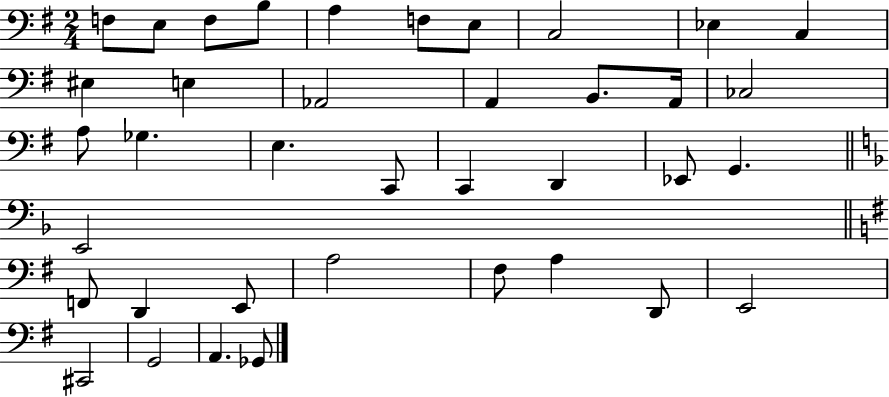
{
  \clef bass
  \numericTimeSignature
  \time 2/4
  \key g \major
  f8 e8 f8 b8 | a4 f8 e8 | c2 | ees4 c4 | \break eis4 e4 | aes,2 | a,4 b,8. a,16 | ces2 | \break a8 ges4. | e4. c,8 | c,4 d,4 | ees,8 g,4. | \break \bar "||" \break \key f \major e,2 | \bar "||" \break \key g \major f,8 d,4 e,8 | a2 | fis8 a4 d,8 | e,2 | \break cis,2 | g,2 | a,4. ges,8 | \bar "|."
}